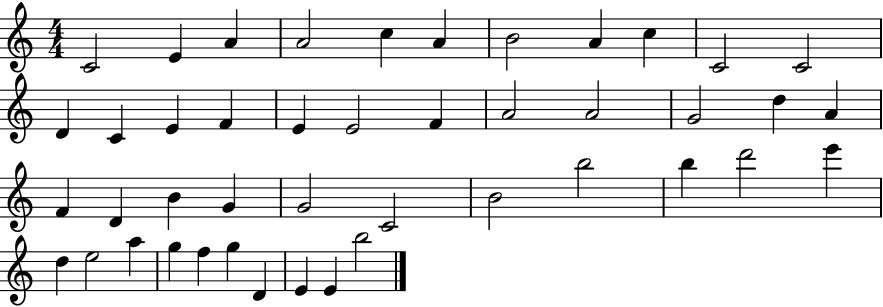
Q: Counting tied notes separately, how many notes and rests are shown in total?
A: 44